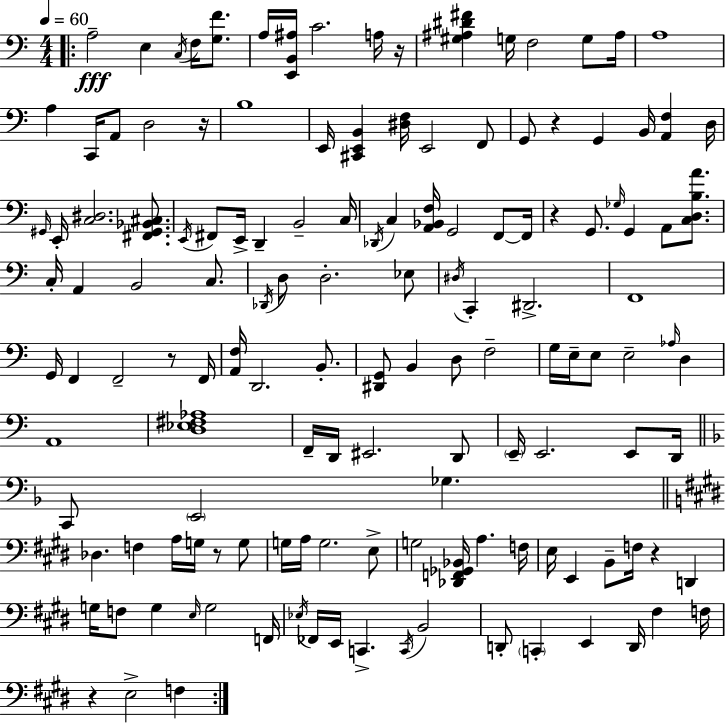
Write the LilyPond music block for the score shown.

{
  \clef bass
  \numericTimeSignature
  \time 4/4
  \key a \minor
  \tempo 4 = 60
  \repeat volta 2 { \bar ".|:" a2--\fff e4 \acciaccatura { c16 } f16 <g f'>8. | a16 <e, b, ais>16 c'2. a16 r16 | <gis ais dis' fis'>4 g16 f2 g8 ais16 | a1 | \break a4 c,16 a,8 d2 r16 | b1 | e,16 <cis, e, b,>4 <dis f>16 e,2 f,8 | g,8 r4 g,4 b,16 <a, f>4 d16 | \break \grace { gis,16 } e,16-. <c dis>2. <fis, gis, bes, cis>8. | \acciaccatura { e,16 } fis,8 e,16-> d,4-- b,2-- c16 | \acciaccatura { des,16 } c4 <a, bes, f>16 g,2 f,8~ f,16 | r4 g,8. \grace { ges16 } g,4 a,8 <c d b a'>8. | \break c16-. a,4 b,2 c8. | \acciaccatura { des,16 } d8 d2.-. ees8 | \acciaccatura { dis16 } c,4-. dis,2.-> | f,1 | \break g,16 f,4 f,2-- r8 f,16 | <a, f>16 d,2. b,8.-. | <dis, g,>8 b,4 d8 f2-- | g16 e16-- e8 e2-- \grace { aes16 } d4 | \break a,1 | <d ees fis aes>1 | f,16-- d,16 eis,2. d,8 | \parenthesize e,16-- e,2. e,8 d,16 | \break \bar "||" \break \key f \major c,8 \parenthesize e,2 ges4. | \bar "||" \break \key e \major des4. f4 a16 g16 r8 g8 | g16 a16 g2. e8-> | g2 <des, f, ges, bes,>16 a4. f16 | e16 e,4 b,8-- f16 r4 d,4 | \break g16 f8 g4 \grace { e16 } g2 f,16 | \acciaccatura { ees16 } fes,16 e,16 c,4.-> \acciaccatura { c,16 } b,2 | d,8-. \parenthesize c,4-. e,4 d,16 fis4 f16 | r4 e2-> f4 | \break }
}